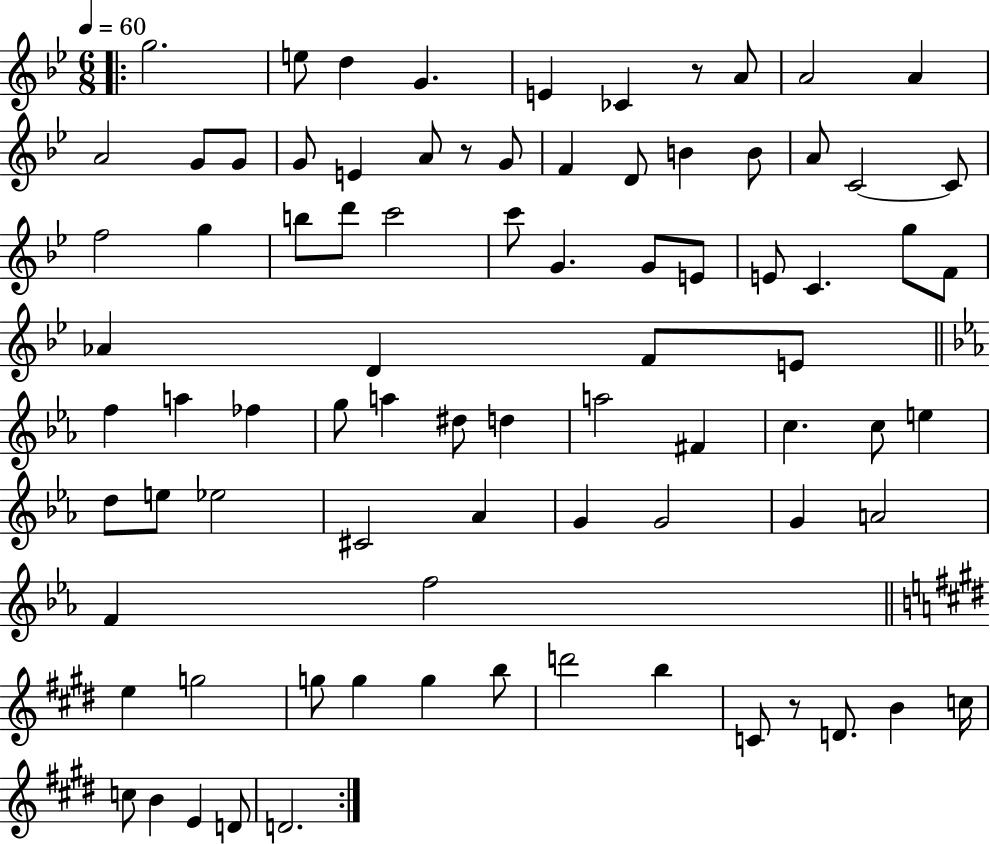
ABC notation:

X:1
T:
M:6/8
L:1/8
Q:1/4=60
K:Bb
|: g6 | =e d2 G3 | =E2 _C2 z A | A4 A2 |
A4 G G | G =E2 A z G | F2 D =B2 =B | A C4- C |
f4 g2 | =b d' c'4 | c' G3 G =E | =E C3 g F |
_A2 D2 F =E ||
K:Cm
f2 =a2 _f2 | g =a2 ^d =d2 | =a4 ^F2 | c3 c =e2 |
d =e _e4 | ^C4 A2 | G2 G4 | G2 =A4 |
F2 f4 ||
K:E
e2 =g4 | =g =g2 =g2 b | =d'4 b2 | =C z =D3/2 B2 =c/2 |
=c B2 E2 =D | =D6 :|